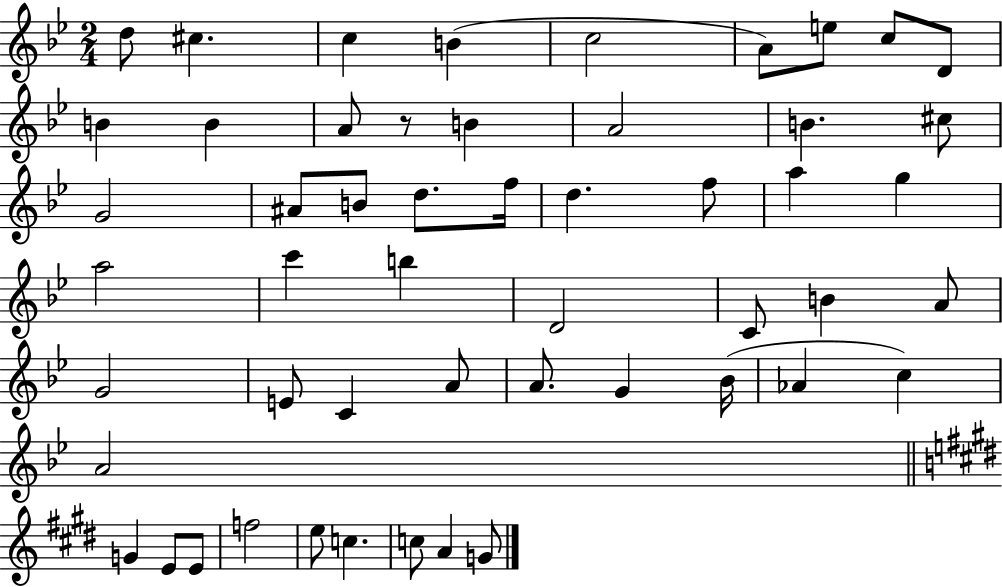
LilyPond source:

{
  \clef treble
  \numericTimeSignature
  \time 2/4
  \key bes \major
  d''8 cis''4. | c''4 b'4( | c''2 | a'8) e''8 c''8 d'8 | \break b'4 b'4 | a'8 r8 b'4 | a'2 | b'4. cis''8 | \break g'2 | ais'8 b'8 d''8. f''16 | d''4. f''8 | a''4 g''4 | \break a''2 | c'''4 b''4 | d'2 | c'8 b'4 a'8 | \break g'2 | e'8 c'4 a'8 | a'8. g'4 bes'16( | aes'4 c''4) | \break a'2 | \bar "||" \break \key e \major g'4 e'8 e'8 | f''2 | e''8 c''4. | c''8 a'4 g'8 | \break \bar "|."
}